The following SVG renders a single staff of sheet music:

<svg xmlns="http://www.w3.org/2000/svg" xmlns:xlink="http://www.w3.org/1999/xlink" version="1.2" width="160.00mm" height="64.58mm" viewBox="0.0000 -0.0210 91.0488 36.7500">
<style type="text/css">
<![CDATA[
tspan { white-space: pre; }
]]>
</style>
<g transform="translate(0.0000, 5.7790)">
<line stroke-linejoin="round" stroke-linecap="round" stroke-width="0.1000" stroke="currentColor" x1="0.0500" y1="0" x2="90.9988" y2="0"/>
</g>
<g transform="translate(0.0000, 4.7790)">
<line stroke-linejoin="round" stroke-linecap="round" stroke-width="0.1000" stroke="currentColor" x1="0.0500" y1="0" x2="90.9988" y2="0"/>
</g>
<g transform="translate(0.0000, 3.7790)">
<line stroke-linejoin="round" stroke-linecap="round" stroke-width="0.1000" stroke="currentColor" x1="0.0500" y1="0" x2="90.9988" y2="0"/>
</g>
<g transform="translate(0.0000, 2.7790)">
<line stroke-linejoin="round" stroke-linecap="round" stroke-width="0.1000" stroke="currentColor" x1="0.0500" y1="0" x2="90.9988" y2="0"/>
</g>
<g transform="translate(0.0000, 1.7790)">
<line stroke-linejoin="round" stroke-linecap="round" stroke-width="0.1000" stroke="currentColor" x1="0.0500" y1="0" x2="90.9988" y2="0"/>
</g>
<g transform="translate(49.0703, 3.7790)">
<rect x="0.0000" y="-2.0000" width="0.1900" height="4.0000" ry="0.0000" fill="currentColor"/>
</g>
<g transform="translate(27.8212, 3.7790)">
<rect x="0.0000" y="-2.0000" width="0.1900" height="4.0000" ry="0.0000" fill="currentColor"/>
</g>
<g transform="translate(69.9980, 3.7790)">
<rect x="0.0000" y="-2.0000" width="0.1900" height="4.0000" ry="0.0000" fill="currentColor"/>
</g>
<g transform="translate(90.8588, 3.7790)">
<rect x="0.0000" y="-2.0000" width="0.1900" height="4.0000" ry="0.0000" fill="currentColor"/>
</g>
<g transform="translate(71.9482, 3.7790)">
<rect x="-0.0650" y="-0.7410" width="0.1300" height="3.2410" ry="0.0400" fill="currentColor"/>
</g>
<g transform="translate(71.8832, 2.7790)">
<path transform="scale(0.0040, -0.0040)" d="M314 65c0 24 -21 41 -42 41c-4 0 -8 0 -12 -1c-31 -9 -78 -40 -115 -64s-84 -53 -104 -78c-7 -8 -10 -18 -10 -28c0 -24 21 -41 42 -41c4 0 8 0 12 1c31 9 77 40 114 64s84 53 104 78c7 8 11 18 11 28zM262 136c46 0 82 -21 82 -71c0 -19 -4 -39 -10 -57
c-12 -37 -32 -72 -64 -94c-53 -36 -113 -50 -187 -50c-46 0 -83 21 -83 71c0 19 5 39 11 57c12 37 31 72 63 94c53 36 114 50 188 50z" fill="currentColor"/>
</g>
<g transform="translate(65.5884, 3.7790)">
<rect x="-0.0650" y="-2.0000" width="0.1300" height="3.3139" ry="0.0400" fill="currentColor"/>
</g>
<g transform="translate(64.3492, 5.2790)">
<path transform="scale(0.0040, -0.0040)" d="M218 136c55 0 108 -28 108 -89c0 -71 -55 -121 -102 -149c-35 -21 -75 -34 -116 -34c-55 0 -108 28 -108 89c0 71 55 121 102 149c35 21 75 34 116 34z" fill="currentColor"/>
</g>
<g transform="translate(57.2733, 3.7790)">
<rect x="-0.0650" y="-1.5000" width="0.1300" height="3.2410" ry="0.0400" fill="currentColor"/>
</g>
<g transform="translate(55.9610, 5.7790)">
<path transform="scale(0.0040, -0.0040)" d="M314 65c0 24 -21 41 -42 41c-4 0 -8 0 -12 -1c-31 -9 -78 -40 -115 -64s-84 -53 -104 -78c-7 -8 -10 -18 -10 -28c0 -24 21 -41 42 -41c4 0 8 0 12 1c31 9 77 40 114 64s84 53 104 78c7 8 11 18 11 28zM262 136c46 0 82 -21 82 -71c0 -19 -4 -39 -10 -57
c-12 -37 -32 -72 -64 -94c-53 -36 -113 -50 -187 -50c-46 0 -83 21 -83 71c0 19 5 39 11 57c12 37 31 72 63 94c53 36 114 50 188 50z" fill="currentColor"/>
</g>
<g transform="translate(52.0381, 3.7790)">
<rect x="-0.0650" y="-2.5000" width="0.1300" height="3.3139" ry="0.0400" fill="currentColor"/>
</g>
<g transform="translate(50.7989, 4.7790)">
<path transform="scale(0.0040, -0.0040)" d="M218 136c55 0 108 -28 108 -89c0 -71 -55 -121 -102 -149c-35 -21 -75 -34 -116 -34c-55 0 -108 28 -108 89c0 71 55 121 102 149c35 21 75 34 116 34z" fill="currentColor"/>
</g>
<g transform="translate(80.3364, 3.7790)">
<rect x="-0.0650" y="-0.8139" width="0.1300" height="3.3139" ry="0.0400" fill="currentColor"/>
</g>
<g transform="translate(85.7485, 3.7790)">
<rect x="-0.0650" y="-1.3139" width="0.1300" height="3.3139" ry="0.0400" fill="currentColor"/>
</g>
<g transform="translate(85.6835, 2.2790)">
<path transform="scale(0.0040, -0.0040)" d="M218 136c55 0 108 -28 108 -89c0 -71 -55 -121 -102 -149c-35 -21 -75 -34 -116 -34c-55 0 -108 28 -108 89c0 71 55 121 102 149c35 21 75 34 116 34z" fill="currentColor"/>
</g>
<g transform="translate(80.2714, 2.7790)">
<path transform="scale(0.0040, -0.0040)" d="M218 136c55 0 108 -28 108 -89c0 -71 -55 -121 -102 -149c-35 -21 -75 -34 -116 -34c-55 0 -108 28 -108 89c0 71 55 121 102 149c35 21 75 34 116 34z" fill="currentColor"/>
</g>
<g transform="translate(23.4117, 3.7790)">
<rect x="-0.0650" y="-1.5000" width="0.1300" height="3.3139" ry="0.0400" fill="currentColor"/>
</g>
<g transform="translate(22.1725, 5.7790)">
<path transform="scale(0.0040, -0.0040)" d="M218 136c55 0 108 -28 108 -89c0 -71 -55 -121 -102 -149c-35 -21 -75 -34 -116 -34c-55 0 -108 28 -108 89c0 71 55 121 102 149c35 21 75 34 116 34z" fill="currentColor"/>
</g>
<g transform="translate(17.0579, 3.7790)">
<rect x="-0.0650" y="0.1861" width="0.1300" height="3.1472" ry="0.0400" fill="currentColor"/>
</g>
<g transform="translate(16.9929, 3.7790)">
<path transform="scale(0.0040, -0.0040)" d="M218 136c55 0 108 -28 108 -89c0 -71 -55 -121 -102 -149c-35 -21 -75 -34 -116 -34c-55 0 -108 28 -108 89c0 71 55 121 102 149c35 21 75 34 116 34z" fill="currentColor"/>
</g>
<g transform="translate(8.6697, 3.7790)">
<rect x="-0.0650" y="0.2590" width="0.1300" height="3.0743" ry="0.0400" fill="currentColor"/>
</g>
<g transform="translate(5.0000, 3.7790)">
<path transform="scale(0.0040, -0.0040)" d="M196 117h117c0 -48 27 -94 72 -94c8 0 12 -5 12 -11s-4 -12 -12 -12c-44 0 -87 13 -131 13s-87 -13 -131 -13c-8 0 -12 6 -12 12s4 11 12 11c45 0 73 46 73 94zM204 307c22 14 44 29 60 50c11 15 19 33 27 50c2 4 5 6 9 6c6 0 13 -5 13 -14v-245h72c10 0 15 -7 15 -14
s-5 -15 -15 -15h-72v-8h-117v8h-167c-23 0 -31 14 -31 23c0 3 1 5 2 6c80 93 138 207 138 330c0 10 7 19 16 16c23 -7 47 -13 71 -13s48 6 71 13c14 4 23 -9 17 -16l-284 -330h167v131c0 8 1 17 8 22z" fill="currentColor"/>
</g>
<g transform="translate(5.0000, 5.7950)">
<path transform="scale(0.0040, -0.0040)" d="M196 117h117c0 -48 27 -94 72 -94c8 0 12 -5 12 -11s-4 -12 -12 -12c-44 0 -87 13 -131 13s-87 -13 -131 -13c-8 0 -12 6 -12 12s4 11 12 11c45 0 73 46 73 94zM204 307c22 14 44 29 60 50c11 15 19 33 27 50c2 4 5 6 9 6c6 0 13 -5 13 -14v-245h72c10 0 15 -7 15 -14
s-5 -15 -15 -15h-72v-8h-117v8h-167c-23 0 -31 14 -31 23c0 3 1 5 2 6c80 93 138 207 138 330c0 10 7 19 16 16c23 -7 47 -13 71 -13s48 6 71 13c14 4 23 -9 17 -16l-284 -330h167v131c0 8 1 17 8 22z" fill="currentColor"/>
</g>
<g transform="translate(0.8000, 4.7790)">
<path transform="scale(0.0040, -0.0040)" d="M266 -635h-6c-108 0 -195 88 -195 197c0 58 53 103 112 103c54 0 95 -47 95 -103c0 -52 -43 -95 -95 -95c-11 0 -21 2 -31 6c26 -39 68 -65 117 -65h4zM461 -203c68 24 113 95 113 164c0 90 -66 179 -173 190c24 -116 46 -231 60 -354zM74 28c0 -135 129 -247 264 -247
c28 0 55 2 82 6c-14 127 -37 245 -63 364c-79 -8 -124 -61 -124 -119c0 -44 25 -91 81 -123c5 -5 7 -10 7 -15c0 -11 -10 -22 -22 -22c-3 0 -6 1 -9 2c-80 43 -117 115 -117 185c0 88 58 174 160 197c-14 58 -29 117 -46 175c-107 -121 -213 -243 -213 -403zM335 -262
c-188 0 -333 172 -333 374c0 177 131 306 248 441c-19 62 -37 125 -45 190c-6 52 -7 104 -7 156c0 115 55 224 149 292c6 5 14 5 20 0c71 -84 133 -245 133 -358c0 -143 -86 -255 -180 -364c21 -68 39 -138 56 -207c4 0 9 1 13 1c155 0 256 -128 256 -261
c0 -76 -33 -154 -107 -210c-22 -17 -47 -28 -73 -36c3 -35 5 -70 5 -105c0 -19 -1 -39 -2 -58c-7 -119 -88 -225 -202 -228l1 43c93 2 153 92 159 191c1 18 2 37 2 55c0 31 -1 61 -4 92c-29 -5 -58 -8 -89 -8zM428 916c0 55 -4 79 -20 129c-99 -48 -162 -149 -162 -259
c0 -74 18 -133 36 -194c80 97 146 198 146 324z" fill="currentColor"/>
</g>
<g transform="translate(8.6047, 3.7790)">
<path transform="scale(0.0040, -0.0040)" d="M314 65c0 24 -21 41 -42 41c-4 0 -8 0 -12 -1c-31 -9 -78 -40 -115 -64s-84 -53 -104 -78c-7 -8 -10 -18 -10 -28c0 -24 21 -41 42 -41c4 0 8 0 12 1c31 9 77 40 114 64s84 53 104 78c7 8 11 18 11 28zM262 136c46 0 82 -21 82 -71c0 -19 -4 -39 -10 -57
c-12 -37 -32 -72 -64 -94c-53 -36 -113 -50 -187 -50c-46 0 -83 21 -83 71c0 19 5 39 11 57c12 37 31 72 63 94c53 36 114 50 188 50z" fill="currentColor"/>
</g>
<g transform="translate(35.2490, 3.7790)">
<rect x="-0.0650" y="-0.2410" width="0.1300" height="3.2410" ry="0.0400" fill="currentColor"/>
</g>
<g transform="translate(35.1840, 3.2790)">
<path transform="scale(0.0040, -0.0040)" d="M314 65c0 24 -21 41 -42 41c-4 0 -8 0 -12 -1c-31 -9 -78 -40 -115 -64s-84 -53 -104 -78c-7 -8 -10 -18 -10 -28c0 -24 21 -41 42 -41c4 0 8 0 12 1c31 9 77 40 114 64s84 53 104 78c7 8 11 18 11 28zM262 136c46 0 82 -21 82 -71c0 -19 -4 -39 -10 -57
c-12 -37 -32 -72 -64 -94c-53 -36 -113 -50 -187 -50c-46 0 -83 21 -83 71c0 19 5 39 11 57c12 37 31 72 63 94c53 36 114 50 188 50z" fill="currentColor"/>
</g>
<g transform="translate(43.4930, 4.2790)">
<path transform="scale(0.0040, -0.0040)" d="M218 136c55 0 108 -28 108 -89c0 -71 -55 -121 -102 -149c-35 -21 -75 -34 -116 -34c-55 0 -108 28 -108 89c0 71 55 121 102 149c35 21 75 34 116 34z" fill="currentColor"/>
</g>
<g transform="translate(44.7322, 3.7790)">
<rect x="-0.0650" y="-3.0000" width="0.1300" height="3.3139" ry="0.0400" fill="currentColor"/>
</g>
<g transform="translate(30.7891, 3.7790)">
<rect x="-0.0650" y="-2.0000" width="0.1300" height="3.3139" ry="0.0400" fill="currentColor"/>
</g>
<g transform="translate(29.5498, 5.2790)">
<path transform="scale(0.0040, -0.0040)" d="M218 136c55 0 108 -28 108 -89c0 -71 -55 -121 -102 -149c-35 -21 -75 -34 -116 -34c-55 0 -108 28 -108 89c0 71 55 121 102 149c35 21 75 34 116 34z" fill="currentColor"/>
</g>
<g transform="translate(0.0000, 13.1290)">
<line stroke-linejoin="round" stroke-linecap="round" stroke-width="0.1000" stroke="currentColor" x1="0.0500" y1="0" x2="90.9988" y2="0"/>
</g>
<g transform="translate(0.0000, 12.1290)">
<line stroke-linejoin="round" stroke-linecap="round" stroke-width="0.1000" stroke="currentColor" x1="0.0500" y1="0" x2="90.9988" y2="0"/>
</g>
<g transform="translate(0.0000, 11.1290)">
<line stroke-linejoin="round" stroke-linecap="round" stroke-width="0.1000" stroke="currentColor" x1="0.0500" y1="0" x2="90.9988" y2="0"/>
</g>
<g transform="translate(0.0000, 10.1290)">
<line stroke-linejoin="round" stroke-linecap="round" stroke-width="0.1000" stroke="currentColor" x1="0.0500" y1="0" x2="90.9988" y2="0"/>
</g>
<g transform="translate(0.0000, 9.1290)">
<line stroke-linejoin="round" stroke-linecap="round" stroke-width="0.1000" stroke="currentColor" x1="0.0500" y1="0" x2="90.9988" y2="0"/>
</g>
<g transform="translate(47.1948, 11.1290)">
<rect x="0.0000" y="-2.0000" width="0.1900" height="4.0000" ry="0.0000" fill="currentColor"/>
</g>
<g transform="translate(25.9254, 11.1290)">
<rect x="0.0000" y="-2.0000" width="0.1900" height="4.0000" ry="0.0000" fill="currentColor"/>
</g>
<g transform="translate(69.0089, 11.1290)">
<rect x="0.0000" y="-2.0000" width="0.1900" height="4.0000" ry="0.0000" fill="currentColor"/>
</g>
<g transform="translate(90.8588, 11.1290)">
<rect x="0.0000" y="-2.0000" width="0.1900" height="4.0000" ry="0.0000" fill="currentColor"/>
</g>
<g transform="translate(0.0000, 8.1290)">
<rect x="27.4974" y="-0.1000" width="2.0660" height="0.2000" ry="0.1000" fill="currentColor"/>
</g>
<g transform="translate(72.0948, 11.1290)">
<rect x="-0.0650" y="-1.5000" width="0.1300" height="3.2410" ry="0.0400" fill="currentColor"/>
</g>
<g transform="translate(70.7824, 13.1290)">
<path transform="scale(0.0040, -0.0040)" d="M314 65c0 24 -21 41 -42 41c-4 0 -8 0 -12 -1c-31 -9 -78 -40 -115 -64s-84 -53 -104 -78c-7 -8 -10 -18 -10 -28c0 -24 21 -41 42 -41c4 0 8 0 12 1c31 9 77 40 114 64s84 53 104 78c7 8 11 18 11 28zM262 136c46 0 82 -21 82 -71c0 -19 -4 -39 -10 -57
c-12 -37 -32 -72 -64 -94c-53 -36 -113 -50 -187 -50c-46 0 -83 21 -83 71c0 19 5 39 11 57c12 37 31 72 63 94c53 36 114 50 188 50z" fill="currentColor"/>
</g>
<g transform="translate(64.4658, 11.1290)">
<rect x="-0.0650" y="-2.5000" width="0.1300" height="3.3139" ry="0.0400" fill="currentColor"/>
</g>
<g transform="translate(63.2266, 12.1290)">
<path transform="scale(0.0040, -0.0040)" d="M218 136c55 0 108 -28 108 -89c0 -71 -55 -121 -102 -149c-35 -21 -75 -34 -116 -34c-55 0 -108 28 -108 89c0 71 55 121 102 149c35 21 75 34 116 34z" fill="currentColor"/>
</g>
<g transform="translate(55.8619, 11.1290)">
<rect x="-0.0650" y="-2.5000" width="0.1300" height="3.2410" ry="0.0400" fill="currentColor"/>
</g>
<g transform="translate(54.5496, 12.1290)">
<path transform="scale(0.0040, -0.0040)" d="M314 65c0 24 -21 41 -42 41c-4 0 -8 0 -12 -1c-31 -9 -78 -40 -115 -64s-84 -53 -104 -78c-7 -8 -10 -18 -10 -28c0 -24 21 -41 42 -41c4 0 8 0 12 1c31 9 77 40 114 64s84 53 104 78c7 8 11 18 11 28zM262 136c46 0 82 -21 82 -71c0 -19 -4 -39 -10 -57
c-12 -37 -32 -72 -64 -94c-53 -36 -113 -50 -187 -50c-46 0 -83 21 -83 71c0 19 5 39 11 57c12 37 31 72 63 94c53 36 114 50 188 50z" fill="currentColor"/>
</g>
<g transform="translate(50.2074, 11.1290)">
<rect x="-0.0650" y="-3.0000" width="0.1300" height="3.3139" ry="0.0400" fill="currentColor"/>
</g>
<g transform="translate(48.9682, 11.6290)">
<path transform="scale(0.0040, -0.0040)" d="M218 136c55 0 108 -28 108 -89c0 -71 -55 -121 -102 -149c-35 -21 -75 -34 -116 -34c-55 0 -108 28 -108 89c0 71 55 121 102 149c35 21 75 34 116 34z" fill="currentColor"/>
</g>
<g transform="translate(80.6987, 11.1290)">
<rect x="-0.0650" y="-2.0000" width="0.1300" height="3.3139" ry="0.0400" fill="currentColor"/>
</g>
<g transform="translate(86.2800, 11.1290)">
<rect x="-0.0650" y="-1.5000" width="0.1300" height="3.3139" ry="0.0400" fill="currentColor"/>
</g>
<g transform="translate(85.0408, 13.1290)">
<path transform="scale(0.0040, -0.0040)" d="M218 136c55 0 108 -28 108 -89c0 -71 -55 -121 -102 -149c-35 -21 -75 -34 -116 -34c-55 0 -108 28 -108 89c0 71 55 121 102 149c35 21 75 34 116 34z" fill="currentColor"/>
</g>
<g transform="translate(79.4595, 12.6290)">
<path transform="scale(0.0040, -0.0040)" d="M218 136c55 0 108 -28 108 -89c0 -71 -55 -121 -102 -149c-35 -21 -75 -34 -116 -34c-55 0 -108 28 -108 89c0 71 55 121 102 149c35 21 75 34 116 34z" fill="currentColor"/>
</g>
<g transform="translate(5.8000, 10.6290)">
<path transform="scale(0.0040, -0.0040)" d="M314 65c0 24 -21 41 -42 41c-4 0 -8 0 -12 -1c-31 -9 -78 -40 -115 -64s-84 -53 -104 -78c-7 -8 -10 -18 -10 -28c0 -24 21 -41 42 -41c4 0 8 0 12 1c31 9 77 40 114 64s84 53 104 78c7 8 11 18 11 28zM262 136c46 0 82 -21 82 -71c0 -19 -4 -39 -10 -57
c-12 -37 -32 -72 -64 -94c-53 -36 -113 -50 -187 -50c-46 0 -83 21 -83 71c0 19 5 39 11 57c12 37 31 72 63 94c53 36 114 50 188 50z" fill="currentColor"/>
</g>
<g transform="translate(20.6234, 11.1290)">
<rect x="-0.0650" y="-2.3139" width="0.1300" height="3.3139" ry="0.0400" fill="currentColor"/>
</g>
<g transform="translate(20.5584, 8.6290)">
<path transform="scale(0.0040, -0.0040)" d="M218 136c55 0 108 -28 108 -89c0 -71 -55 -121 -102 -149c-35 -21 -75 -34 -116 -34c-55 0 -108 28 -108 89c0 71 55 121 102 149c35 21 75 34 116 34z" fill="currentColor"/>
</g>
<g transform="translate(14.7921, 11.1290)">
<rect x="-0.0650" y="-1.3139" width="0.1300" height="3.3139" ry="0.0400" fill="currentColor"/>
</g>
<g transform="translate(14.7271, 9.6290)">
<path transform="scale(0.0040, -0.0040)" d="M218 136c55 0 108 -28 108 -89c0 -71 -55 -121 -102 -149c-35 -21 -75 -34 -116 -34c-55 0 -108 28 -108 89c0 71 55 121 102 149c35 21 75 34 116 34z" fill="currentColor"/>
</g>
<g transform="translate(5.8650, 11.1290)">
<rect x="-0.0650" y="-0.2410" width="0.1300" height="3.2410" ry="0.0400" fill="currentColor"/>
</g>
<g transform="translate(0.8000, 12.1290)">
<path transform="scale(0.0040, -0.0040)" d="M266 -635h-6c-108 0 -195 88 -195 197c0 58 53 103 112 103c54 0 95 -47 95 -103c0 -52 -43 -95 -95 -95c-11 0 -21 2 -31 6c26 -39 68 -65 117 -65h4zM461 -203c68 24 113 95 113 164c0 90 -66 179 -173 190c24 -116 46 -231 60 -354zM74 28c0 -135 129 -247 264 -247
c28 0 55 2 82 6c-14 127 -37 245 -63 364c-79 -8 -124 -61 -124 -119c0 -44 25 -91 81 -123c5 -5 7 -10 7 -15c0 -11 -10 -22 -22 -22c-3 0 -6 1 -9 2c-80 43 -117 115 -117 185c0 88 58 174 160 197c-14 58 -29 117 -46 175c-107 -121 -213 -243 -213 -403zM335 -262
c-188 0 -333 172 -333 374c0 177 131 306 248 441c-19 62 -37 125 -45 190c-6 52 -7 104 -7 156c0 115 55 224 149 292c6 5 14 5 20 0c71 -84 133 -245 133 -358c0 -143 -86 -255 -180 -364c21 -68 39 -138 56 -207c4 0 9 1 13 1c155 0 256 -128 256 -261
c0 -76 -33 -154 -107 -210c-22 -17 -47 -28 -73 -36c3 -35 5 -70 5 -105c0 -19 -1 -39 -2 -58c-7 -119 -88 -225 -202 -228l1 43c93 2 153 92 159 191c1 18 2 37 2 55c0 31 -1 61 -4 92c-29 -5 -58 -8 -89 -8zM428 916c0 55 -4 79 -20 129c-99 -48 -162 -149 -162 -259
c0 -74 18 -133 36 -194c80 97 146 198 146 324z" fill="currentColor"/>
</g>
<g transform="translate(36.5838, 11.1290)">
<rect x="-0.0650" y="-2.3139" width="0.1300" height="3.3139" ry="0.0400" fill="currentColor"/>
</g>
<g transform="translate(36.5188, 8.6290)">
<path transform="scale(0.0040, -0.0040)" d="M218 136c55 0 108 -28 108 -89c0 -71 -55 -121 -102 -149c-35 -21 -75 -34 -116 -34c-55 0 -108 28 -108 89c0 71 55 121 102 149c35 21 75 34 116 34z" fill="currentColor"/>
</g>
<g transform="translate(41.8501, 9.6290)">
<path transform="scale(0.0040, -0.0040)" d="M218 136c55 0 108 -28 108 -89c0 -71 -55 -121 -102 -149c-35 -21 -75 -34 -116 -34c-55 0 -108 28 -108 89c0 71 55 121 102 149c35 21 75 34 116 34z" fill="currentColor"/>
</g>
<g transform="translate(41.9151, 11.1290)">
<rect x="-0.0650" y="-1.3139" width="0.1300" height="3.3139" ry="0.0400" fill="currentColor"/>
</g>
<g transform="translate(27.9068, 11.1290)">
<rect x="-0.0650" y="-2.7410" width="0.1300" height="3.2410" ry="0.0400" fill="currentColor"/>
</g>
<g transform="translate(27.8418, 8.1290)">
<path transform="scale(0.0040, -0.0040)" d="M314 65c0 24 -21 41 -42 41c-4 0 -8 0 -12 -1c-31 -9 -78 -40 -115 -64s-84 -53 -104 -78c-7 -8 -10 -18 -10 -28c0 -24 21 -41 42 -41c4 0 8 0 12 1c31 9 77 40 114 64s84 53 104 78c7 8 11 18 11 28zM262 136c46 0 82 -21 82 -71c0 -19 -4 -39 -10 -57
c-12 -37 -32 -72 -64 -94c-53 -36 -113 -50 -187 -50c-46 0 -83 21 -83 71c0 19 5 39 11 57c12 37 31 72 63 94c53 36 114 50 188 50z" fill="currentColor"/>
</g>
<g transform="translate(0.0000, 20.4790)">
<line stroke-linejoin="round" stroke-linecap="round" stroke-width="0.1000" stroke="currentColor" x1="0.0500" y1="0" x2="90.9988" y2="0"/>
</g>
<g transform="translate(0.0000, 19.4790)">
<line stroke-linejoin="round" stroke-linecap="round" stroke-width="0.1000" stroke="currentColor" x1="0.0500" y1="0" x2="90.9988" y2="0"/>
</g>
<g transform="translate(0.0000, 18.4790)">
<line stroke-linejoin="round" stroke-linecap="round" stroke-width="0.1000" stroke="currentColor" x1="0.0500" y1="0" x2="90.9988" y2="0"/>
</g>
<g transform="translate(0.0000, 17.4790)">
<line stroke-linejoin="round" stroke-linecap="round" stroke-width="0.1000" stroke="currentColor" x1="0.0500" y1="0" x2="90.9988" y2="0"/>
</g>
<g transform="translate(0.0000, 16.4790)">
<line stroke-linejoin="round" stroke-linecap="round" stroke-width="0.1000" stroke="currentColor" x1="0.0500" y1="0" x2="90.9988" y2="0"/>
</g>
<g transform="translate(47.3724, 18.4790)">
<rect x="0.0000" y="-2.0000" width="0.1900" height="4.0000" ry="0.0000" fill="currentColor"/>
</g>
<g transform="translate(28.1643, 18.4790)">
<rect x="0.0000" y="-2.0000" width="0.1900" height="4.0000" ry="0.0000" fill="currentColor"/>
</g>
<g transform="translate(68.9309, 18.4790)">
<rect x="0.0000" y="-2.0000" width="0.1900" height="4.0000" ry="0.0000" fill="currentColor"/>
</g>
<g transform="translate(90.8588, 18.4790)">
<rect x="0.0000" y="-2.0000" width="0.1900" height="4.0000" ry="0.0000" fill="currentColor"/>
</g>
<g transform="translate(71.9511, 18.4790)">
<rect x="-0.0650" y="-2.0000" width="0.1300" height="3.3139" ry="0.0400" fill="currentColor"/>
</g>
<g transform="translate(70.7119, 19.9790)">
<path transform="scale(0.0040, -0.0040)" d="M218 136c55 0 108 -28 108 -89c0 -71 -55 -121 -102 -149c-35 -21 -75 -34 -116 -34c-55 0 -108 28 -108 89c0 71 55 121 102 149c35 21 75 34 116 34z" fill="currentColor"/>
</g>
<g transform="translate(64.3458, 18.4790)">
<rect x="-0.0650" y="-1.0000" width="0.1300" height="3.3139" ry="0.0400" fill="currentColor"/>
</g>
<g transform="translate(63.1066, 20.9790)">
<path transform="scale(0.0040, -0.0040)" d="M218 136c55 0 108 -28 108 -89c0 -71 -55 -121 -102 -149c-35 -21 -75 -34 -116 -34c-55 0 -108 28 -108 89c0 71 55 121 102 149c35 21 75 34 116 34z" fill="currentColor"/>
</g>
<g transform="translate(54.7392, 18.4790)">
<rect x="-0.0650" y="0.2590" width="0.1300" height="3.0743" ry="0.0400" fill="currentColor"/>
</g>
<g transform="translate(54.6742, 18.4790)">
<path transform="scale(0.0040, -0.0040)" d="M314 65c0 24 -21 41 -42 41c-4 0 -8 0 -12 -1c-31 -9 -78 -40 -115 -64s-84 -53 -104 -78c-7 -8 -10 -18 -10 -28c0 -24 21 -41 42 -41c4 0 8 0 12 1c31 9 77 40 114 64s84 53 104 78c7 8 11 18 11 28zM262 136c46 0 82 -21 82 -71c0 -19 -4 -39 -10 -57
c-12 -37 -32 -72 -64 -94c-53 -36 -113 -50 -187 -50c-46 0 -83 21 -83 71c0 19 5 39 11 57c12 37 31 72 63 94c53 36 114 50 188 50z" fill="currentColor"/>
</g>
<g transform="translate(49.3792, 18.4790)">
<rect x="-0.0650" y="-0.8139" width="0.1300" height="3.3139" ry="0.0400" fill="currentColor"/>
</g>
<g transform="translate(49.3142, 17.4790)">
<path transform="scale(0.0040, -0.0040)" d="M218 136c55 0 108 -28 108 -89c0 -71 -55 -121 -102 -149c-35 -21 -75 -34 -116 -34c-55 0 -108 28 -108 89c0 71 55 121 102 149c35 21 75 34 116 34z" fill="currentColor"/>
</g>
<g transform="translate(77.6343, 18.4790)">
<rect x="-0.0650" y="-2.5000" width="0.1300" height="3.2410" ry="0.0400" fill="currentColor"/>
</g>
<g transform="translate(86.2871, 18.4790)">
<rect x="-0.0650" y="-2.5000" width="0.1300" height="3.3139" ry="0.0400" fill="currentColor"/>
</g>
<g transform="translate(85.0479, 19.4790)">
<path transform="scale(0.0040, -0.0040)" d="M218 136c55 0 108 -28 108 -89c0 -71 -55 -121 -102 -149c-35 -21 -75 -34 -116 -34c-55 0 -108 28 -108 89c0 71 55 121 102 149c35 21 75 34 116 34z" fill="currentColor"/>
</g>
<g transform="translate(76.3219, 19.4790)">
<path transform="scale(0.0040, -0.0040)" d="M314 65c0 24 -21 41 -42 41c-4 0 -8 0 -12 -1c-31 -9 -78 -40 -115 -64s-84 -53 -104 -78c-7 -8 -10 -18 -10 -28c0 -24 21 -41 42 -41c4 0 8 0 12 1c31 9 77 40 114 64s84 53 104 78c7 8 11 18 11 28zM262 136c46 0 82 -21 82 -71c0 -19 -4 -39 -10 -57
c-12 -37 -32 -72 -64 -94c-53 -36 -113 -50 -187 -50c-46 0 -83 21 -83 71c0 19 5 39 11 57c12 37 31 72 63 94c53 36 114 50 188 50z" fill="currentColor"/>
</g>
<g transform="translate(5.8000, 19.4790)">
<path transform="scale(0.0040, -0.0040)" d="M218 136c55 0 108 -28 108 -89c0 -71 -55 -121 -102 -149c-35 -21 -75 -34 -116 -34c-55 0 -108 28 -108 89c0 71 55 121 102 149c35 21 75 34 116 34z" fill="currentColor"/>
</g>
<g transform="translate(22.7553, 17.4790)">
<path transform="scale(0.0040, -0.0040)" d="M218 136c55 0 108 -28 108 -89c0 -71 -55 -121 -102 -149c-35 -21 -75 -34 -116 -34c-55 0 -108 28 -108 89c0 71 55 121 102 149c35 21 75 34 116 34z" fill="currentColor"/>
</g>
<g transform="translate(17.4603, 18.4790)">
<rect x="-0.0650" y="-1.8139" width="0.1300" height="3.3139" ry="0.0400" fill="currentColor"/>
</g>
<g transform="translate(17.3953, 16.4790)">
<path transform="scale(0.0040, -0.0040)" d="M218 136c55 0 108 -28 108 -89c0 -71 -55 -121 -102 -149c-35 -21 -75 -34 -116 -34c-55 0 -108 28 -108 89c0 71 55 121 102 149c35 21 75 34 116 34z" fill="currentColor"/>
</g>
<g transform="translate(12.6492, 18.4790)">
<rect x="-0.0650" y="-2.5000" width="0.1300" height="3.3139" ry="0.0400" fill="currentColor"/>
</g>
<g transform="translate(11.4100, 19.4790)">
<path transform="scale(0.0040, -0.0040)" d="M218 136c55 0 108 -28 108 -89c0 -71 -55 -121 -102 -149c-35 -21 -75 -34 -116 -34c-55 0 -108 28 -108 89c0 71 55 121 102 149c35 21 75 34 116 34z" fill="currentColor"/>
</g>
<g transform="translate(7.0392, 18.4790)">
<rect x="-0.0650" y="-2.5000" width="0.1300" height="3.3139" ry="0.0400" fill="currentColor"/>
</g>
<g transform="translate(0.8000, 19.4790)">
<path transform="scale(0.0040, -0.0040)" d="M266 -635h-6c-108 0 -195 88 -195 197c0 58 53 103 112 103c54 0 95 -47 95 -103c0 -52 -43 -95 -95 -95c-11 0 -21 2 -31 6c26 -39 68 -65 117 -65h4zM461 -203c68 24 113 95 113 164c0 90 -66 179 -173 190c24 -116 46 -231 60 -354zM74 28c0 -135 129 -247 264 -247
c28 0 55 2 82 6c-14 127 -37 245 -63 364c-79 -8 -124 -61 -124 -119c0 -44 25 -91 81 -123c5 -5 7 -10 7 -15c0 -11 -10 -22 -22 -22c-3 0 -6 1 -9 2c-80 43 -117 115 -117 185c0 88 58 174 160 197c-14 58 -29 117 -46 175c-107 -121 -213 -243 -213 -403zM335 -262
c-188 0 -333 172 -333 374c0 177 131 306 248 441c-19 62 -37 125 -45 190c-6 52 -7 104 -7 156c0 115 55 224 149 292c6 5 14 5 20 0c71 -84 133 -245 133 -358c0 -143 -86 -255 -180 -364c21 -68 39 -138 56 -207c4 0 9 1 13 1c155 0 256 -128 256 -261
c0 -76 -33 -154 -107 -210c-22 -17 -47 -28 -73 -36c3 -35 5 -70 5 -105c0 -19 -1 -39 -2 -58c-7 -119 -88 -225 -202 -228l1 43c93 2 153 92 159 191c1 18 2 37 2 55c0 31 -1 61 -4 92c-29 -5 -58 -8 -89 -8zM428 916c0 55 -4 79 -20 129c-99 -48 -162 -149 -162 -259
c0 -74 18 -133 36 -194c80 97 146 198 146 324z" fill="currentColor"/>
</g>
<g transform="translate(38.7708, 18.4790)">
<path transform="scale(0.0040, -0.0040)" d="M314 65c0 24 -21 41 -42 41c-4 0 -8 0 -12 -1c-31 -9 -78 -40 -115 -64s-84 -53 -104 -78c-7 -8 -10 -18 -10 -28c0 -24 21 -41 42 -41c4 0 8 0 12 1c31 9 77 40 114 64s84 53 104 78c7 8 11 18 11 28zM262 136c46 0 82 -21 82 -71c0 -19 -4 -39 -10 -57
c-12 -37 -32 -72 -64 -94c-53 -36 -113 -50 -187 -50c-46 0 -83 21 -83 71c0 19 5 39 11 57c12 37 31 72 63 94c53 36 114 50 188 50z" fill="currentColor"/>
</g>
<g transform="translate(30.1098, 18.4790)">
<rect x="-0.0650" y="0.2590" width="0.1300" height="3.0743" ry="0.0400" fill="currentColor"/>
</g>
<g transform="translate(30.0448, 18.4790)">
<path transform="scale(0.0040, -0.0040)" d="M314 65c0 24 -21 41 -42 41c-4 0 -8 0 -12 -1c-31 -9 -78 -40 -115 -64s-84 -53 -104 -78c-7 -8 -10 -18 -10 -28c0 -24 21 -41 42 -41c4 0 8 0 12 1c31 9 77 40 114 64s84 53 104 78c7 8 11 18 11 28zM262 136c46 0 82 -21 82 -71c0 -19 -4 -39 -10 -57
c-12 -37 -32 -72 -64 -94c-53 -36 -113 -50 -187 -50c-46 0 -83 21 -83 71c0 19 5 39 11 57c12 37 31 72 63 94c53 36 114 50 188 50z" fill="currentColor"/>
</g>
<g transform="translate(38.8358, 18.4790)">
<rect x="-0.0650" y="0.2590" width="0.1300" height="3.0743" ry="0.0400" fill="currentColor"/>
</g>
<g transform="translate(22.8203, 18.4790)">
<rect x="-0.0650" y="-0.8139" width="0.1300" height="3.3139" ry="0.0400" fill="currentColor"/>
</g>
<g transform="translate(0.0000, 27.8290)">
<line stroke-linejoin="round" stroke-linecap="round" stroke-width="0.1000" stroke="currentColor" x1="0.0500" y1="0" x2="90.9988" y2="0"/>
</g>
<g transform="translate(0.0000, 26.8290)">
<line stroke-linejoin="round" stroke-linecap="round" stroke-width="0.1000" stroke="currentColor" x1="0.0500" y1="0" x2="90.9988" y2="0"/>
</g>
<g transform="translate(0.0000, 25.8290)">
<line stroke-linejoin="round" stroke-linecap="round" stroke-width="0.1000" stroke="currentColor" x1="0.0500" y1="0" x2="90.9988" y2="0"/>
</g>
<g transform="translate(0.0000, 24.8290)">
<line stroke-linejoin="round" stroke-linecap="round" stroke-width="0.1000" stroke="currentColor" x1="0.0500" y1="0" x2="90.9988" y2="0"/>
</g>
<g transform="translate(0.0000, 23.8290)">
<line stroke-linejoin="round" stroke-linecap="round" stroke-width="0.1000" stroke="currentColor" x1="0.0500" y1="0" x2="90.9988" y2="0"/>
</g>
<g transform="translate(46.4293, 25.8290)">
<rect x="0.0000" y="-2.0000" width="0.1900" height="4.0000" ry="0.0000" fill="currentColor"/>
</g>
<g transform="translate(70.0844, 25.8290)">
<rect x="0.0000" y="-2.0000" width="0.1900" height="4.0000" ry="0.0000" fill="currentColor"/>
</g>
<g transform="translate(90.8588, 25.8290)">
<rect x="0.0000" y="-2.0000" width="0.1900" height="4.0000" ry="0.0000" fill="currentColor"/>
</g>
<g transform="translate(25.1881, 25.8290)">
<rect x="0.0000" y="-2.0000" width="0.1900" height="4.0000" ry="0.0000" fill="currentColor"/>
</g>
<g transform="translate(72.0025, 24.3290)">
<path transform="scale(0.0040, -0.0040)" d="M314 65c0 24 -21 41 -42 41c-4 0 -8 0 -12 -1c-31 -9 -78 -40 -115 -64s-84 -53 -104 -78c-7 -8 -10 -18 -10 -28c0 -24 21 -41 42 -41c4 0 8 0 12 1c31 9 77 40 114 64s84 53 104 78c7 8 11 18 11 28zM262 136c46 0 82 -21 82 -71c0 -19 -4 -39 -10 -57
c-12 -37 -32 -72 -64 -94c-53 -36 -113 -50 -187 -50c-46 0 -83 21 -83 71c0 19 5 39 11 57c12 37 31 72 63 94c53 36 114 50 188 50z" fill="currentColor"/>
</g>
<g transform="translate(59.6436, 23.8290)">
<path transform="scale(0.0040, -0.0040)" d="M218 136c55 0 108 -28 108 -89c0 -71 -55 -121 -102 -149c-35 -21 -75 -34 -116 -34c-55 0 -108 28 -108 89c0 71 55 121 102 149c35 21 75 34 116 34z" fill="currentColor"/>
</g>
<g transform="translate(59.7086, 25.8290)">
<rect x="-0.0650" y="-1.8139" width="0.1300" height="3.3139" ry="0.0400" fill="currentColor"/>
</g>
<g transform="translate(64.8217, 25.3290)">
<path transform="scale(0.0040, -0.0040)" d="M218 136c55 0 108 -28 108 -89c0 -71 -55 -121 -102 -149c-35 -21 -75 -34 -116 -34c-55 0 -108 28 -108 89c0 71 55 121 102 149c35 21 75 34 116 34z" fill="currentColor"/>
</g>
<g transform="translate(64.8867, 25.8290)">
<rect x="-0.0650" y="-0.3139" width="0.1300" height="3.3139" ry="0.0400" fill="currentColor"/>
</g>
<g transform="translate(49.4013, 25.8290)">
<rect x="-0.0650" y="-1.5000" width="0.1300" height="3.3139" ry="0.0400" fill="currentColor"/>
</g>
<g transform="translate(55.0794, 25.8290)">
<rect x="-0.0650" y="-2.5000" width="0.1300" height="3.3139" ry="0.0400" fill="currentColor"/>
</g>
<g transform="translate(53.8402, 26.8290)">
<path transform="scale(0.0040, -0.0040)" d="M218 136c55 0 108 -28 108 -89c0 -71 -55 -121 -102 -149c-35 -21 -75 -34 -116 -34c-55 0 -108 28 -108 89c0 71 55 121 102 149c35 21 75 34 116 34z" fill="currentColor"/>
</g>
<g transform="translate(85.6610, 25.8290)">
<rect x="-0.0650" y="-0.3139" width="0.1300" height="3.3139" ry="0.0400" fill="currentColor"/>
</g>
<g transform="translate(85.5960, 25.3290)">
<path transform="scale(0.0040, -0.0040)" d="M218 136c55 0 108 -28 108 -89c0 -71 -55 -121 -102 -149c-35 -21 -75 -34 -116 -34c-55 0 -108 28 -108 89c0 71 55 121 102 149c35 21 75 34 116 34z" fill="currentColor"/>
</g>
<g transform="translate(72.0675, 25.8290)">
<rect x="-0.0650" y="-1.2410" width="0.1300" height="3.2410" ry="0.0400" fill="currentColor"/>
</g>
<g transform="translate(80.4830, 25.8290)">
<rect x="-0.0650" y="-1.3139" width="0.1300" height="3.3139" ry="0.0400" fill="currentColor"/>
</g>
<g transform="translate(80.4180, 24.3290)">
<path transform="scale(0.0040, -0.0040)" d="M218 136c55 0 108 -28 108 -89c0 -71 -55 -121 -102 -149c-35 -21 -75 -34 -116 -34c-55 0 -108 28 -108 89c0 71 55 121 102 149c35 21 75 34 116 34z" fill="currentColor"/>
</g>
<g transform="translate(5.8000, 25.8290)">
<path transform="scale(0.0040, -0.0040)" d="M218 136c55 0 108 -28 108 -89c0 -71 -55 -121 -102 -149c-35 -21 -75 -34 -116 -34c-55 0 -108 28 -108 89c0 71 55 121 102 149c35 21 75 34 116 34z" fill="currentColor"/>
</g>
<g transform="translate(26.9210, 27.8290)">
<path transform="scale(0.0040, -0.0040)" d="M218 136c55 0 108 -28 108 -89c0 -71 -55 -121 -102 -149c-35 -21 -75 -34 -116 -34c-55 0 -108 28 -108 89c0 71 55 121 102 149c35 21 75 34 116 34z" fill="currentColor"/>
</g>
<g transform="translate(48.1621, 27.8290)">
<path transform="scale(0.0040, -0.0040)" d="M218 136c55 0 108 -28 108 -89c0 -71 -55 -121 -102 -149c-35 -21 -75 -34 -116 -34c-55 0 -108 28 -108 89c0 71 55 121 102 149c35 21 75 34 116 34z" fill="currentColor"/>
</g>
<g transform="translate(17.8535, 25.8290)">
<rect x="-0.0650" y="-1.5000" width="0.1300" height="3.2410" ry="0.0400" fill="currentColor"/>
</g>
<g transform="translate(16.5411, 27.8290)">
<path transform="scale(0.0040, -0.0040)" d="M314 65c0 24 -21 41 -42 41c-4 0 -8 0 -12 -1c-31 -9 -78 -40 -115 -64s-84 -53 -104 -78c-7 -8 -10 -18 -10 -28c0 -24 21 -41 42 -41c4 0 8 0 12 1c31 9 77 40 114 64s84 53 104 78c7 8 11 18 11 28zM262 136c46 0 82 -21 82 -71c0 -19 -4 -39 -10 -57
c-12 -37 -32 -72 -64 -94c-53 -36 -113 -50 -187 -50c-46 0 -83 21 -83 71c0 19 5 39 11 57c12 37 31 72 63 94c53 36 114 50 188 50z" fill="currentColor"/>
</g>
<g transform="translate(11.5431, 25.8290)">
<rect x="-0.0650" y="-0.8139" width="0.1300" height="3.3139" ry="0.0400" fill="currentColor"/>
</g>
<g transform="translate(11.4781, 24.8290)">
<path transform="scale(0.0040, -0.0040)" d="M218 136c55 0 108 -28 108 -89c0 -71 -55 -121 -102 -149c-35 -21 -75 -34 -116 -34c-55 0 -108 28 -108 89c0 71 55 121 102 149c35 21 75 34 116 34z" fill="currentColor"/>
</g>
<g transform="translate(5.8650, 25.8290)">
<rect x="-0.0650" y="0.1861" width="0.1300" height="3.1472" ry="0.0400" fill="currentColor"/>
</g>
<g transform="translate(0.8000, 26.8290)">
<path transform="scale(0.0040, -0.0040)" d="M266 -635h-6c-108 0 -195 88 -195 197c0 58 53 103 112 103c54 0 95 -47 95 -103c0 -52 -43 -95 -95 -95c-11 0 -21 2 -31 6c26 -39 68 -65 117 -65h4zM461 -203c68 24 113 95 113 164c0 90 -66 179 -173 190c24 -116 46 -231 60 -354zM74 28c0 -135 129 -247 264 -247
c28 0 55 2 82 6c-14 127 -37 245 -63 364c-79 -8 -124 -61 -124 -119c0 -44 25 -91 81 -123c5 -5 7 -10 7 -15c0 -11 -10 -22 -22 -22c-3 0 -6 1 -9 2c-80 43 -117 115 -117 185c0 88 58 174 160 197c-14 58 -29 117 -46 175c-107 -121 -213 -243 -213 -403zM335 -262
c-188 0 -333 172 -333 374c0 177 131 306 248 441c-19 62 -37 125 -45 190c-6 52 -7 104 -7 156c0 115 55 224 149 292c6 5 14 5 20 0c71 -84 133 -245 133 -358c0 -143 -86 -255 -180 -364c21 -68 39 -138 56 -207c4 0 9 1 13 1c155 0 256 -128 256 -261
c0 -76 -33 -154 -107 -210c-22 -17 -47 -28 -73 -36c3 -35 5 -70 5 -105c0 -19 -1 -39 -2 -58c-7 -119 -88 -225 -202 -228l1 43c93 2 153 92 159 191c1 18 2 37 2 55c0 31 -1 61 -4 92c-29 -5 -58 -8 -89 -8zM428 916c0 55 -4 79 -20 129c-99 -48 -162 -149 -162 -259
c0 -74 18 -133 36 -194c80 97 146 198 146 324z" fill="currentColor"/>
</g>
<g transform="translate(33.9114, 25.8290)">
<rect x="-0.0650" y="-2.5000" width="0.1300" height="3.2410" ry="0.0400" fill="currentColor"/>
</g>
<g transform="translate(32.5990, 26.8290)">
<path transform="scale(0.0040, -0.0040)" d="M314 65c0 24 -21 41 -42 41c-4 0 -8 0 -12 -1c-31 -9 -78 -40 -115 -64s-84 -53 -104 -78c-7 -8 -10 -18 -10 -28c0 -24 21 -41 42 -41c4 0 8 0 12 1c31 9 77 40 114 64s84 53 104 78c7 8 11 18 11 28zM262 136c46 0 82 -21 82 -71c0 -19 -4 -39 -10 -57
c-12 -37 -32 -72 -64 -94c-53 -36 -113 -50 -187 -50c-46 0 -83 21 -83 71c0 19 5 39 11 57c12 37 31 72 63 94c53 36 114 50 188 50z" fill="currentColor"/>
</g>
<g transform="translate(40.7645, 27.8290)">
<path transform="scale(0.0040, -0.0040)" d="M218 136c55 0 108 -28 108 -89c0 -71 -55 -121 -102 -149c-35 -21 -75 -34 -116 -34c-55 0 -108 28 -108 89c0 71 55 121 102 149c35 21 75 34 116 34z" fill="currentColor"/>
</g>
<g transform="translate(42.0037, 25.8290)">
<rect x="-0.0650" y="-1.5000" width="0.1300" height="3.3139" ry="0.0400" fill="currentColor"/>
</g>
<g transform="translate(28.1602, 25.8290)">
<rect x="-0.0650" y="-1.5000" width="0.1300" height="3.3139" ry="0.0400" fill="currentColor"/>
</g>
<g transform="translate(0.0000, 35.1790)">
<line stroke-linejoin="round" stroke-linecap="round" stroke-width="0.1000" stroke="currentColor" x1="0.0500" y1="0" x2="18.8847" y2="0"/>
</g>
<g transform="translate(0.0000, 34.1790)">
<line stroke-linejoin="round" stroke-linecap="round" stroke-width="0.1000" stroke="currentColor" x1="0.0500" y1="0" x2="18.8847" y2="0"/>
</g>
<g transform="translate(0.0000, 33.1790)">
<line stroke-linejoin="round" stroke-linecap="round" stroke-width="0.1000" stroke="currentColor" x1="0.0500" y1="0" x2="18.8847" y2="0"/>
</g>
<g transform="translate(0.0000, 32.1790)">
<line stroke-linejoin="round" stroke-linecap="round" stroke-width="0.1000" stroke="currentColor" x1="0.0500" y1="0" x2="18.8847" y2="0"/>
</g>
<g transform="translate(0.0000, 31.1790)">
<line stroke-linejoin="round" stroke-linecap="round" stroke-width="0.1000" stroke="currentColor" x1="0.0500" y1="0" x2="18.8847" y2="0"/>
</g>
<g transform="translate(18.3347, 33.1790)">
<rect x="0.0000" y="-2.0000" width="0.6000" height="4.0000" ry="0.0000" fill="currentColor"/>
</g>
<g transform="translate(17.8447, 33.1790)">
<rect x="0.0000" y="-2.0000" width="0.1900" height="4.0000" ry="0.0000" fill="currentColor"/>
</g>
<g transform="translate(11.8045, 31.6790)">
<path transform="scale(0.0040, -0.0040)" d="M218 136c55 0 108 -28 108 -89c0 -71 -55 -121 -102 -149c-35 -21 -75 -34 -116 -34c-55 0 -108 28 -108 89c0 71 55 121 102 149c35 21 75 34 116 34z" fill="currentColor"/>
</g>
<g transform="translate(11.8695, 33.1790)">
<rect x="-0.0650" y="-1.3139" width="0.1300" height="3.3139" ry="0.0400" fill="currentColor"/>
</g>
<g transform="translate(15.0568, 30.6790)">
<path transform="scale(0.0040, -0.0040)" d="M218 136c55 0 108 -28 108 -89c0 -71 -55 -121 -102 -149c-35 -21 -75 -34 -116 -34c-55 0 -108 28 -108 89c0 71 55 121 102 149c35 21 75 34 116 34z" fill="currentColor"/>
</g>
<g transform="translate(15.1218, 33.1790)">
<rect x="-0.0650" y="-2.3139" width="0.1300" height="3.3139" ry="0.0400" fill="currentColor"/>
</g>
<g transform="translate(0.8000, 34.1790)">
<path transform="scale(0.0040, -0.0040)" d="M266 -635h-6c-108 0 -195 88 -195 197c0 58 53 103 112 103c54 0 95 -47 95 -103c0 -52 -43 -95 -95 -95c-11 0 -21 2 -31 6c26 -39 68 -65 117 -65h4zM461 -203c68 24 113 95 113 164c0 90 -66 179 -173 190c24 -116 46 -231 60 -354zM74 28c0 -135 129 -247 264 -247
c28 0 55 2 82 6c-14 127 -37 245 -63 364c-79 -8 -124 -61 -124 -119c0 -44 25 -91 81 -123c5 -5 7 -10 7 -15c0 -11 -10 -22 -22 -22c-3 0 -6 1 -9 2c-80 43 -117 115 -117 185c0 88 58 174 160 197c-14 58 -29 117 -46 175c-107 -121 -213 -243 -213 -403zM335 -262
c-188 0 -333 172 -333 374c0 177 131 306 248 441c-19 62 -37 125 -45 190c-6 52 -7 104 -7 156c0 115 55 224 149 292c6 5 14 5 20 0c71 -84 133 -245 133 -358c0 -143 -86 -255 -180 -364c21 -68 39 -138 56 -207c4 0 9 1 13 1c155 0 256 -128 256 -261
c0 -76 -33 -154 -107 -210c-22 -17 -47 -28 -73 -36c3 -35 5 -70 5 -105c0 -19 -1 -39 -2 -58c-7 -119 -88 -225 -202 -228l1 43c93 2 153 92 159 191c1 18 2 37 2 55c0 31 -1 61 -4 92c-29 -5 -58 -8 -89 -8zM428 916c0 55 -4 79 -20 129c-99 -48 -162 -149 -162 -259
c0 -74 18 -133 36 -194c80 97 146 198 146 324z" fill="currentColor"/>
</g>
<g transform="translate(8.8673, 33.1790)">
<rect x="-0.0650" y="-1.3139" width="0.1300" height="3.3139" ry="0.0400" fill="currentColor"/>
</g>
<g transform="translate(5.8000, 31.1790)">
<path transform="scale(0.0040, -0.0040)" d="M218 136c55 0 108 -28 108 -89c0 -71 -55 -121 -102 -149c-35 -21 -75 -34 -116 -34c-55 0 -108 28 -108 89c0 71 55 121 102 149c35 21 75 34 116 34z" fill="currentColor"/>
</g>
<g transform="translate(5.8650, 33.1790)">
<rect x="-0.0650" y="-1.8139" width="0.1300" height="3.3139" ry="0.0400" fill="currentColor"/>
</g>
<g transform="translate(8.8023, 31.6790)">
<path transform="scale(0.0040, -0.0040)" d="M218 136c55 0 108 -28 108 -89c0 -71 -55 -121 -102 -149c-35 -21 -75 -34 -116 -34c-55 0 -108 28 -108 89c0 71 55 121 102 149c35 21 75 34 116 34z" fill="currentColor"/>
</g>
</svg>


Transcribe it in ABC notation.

X:1
T:
M:4/4
L:1/8
K:C
B4 B2 E2 | F2 c4 A2 | G2 E4 F2 | d4 d2 e2 |
c4 e2 g2 | a4 g2 e2 | A2 G4 G2 | E4 F2 E2 |
G2 G2 f2 d2 | B4 B4 | d2 B4 D2 | F2 G4 G2 |
B2 d2 E4 | E2 G4 E2 | E2 G2 f2 c2 | e4 e2 c2 |
f2 e2 e2 g2 |]